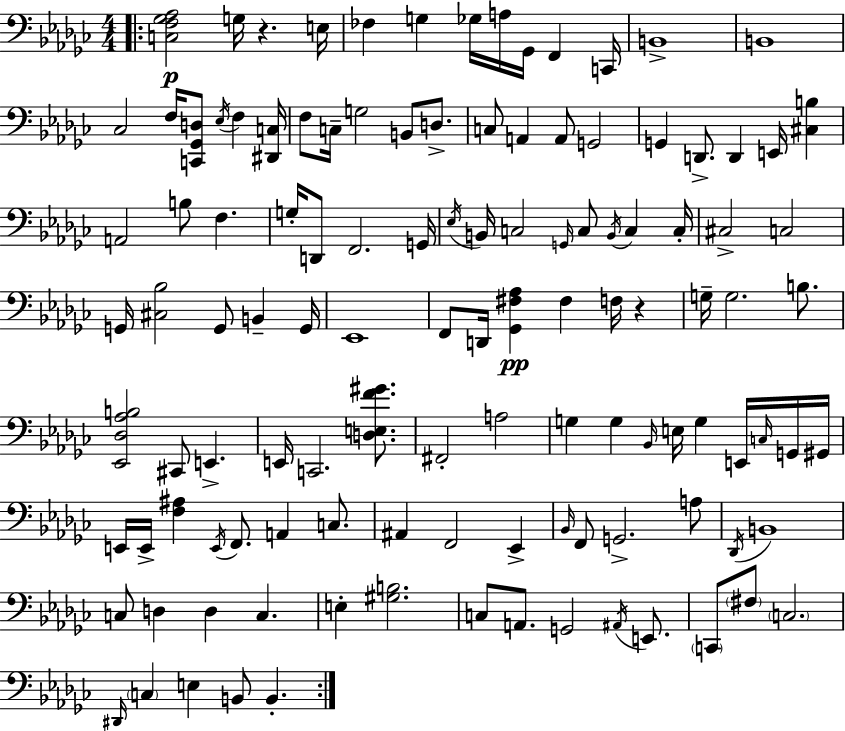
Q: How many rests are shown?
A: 2